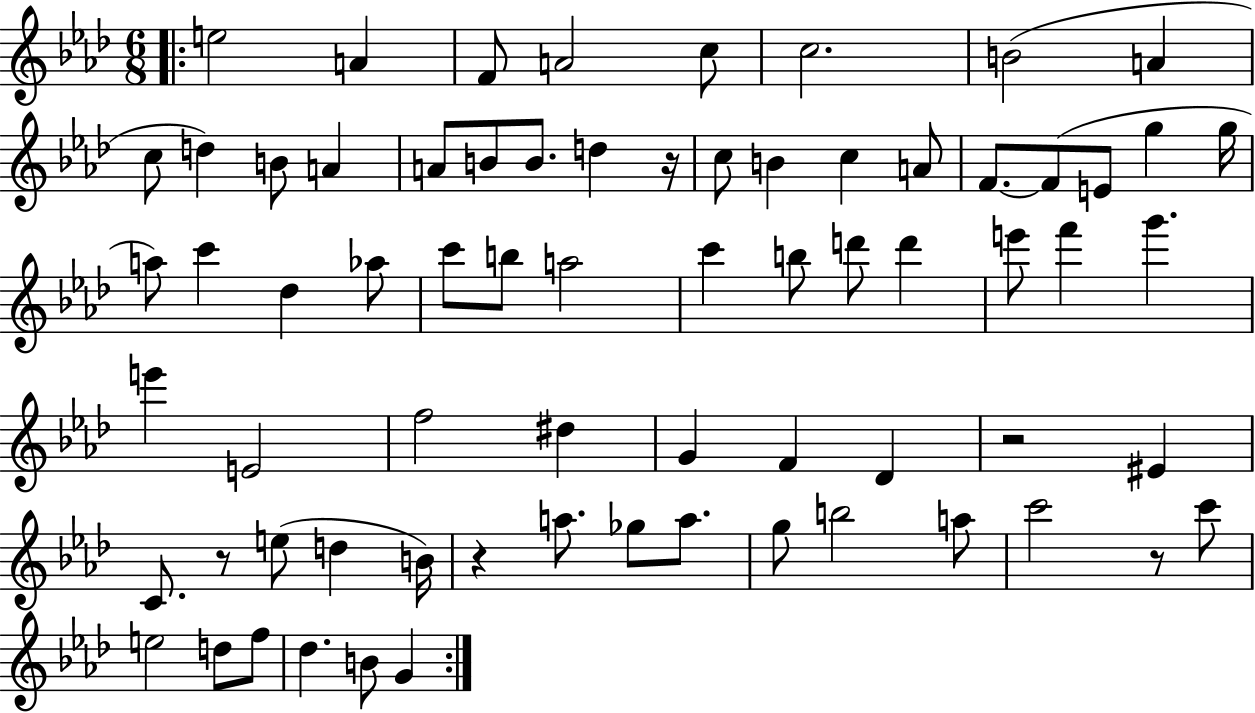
{
  \clef treble
  \numericTimeSignature
  \time 6/8
  \key aes \major
  \repeat volta 2 { \bar ".|:" e''2 a'4 | f'8 a'2 c''8 | c''2. | b'2( a'4 | \break c''8 d''4) b'8 a'4 | a'8 b'8 b'8. d''4 r16 | c''8 b'4 c''4 a'8 | f'8.~ f'8( e'8 g''4 g''16 | \break a''8) c'''4 des''4 aes''8 | c'''8 b''8 a''2 | c'''4 b''8 d'''8 d'''4 | e'''8 f'''4 g'''4. | \break e'''4 e'2 | f''2 dis''4 | g'4 f'4 des'4 | r2 eis'4 | \break c'8. r8 e''8( d''4 b'16) | r4 a''8. ges''8 a''8. | g''8 b''2 a''8 | c'''2 r8 c'''8 | \break e''2 d''8 f''8 | des''4. b'8 g'4 | }
}